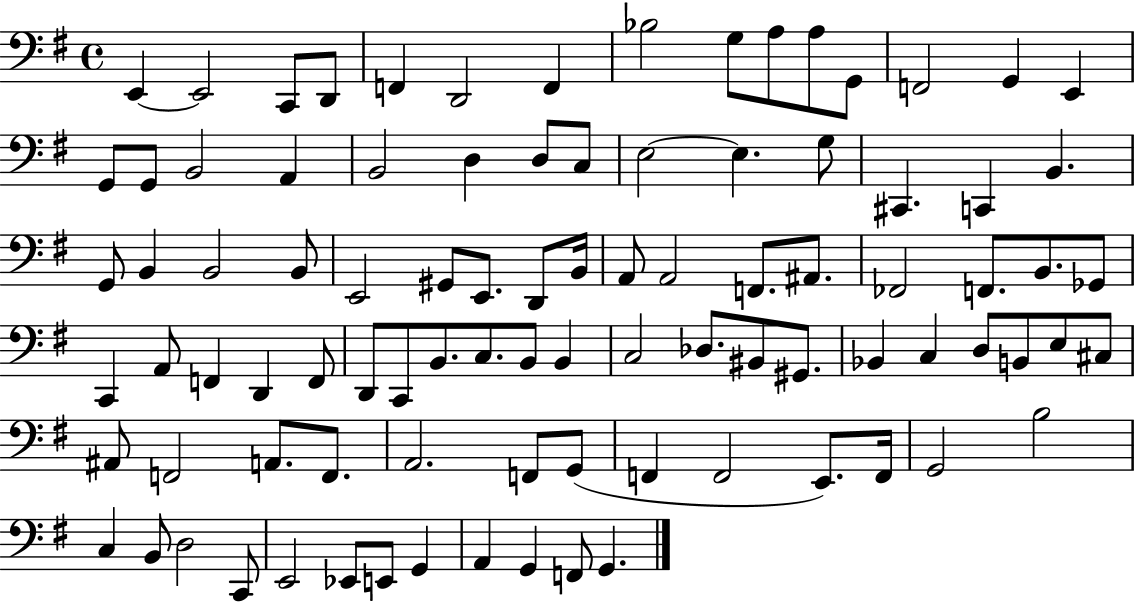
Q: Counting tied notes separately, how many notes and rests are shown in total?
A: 92